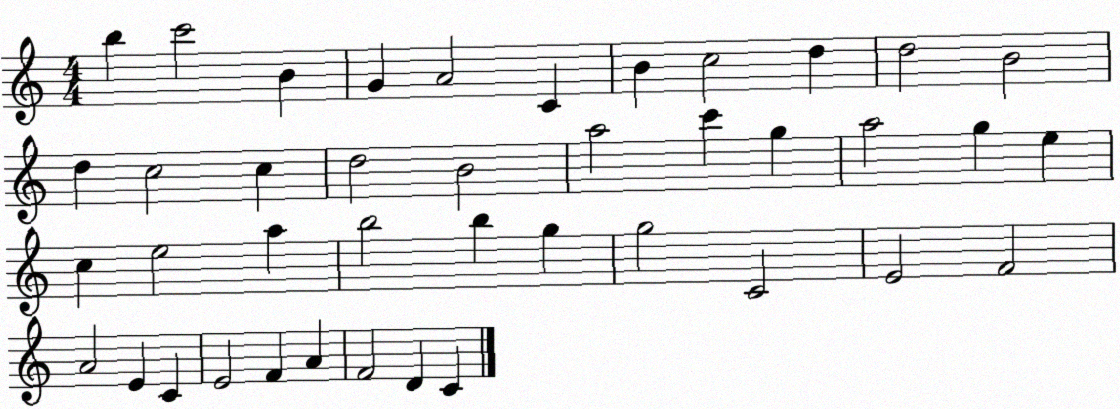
X:1
T:
M:4/4
L:1/8
K:C
b2 c'4 B2 | G2 A4 C2 | B2 c4 d2 | d4 B4 |
d2 c4 c2 | d4 B4 | a4 c'2 g2 | a4 g2 e2 |
c2 e4 a2 | b4 b2 g2 | g4 C4 | E4 F4 |
A4 E2 C2 | E4 F2 A2 | F4 D2 C2 |]